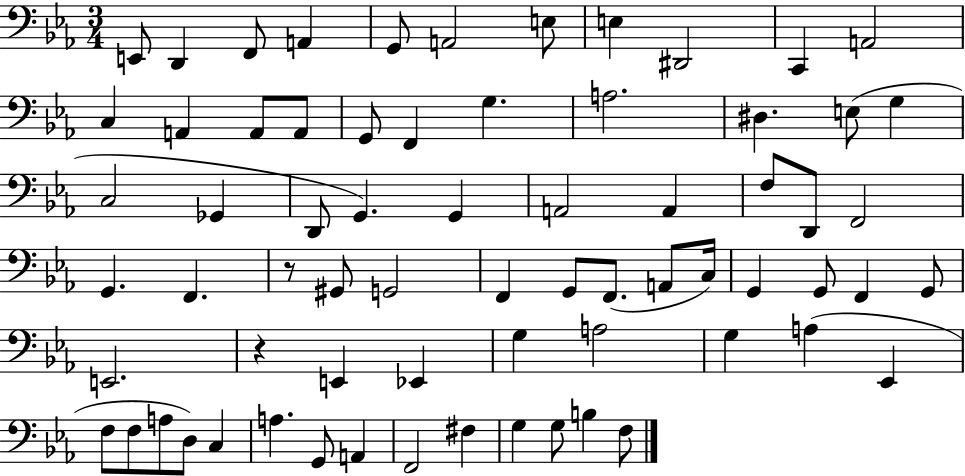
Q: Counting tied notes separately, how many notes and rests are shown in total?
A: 69